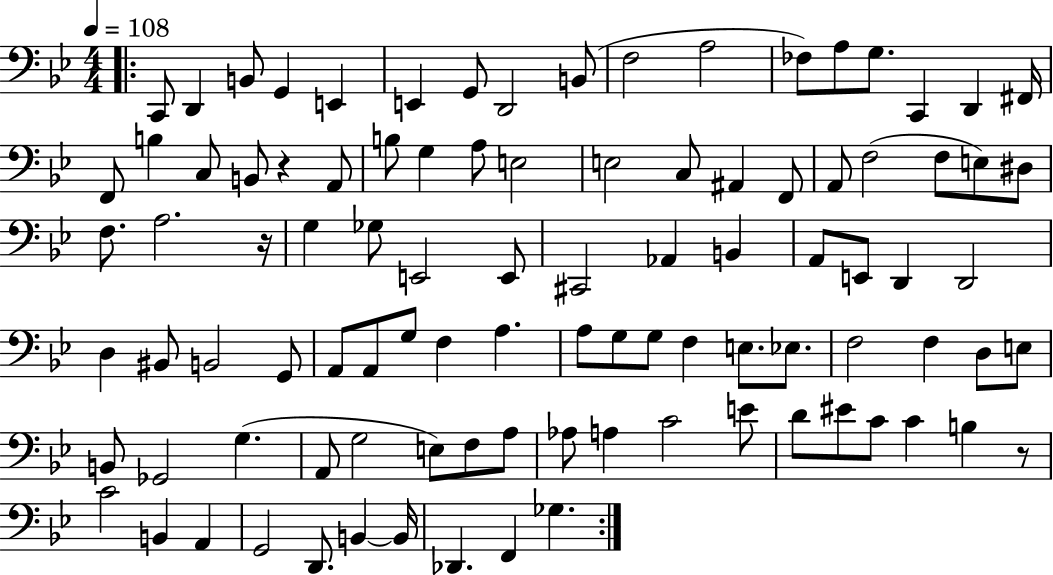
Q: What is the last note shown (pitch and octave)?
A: Gb3